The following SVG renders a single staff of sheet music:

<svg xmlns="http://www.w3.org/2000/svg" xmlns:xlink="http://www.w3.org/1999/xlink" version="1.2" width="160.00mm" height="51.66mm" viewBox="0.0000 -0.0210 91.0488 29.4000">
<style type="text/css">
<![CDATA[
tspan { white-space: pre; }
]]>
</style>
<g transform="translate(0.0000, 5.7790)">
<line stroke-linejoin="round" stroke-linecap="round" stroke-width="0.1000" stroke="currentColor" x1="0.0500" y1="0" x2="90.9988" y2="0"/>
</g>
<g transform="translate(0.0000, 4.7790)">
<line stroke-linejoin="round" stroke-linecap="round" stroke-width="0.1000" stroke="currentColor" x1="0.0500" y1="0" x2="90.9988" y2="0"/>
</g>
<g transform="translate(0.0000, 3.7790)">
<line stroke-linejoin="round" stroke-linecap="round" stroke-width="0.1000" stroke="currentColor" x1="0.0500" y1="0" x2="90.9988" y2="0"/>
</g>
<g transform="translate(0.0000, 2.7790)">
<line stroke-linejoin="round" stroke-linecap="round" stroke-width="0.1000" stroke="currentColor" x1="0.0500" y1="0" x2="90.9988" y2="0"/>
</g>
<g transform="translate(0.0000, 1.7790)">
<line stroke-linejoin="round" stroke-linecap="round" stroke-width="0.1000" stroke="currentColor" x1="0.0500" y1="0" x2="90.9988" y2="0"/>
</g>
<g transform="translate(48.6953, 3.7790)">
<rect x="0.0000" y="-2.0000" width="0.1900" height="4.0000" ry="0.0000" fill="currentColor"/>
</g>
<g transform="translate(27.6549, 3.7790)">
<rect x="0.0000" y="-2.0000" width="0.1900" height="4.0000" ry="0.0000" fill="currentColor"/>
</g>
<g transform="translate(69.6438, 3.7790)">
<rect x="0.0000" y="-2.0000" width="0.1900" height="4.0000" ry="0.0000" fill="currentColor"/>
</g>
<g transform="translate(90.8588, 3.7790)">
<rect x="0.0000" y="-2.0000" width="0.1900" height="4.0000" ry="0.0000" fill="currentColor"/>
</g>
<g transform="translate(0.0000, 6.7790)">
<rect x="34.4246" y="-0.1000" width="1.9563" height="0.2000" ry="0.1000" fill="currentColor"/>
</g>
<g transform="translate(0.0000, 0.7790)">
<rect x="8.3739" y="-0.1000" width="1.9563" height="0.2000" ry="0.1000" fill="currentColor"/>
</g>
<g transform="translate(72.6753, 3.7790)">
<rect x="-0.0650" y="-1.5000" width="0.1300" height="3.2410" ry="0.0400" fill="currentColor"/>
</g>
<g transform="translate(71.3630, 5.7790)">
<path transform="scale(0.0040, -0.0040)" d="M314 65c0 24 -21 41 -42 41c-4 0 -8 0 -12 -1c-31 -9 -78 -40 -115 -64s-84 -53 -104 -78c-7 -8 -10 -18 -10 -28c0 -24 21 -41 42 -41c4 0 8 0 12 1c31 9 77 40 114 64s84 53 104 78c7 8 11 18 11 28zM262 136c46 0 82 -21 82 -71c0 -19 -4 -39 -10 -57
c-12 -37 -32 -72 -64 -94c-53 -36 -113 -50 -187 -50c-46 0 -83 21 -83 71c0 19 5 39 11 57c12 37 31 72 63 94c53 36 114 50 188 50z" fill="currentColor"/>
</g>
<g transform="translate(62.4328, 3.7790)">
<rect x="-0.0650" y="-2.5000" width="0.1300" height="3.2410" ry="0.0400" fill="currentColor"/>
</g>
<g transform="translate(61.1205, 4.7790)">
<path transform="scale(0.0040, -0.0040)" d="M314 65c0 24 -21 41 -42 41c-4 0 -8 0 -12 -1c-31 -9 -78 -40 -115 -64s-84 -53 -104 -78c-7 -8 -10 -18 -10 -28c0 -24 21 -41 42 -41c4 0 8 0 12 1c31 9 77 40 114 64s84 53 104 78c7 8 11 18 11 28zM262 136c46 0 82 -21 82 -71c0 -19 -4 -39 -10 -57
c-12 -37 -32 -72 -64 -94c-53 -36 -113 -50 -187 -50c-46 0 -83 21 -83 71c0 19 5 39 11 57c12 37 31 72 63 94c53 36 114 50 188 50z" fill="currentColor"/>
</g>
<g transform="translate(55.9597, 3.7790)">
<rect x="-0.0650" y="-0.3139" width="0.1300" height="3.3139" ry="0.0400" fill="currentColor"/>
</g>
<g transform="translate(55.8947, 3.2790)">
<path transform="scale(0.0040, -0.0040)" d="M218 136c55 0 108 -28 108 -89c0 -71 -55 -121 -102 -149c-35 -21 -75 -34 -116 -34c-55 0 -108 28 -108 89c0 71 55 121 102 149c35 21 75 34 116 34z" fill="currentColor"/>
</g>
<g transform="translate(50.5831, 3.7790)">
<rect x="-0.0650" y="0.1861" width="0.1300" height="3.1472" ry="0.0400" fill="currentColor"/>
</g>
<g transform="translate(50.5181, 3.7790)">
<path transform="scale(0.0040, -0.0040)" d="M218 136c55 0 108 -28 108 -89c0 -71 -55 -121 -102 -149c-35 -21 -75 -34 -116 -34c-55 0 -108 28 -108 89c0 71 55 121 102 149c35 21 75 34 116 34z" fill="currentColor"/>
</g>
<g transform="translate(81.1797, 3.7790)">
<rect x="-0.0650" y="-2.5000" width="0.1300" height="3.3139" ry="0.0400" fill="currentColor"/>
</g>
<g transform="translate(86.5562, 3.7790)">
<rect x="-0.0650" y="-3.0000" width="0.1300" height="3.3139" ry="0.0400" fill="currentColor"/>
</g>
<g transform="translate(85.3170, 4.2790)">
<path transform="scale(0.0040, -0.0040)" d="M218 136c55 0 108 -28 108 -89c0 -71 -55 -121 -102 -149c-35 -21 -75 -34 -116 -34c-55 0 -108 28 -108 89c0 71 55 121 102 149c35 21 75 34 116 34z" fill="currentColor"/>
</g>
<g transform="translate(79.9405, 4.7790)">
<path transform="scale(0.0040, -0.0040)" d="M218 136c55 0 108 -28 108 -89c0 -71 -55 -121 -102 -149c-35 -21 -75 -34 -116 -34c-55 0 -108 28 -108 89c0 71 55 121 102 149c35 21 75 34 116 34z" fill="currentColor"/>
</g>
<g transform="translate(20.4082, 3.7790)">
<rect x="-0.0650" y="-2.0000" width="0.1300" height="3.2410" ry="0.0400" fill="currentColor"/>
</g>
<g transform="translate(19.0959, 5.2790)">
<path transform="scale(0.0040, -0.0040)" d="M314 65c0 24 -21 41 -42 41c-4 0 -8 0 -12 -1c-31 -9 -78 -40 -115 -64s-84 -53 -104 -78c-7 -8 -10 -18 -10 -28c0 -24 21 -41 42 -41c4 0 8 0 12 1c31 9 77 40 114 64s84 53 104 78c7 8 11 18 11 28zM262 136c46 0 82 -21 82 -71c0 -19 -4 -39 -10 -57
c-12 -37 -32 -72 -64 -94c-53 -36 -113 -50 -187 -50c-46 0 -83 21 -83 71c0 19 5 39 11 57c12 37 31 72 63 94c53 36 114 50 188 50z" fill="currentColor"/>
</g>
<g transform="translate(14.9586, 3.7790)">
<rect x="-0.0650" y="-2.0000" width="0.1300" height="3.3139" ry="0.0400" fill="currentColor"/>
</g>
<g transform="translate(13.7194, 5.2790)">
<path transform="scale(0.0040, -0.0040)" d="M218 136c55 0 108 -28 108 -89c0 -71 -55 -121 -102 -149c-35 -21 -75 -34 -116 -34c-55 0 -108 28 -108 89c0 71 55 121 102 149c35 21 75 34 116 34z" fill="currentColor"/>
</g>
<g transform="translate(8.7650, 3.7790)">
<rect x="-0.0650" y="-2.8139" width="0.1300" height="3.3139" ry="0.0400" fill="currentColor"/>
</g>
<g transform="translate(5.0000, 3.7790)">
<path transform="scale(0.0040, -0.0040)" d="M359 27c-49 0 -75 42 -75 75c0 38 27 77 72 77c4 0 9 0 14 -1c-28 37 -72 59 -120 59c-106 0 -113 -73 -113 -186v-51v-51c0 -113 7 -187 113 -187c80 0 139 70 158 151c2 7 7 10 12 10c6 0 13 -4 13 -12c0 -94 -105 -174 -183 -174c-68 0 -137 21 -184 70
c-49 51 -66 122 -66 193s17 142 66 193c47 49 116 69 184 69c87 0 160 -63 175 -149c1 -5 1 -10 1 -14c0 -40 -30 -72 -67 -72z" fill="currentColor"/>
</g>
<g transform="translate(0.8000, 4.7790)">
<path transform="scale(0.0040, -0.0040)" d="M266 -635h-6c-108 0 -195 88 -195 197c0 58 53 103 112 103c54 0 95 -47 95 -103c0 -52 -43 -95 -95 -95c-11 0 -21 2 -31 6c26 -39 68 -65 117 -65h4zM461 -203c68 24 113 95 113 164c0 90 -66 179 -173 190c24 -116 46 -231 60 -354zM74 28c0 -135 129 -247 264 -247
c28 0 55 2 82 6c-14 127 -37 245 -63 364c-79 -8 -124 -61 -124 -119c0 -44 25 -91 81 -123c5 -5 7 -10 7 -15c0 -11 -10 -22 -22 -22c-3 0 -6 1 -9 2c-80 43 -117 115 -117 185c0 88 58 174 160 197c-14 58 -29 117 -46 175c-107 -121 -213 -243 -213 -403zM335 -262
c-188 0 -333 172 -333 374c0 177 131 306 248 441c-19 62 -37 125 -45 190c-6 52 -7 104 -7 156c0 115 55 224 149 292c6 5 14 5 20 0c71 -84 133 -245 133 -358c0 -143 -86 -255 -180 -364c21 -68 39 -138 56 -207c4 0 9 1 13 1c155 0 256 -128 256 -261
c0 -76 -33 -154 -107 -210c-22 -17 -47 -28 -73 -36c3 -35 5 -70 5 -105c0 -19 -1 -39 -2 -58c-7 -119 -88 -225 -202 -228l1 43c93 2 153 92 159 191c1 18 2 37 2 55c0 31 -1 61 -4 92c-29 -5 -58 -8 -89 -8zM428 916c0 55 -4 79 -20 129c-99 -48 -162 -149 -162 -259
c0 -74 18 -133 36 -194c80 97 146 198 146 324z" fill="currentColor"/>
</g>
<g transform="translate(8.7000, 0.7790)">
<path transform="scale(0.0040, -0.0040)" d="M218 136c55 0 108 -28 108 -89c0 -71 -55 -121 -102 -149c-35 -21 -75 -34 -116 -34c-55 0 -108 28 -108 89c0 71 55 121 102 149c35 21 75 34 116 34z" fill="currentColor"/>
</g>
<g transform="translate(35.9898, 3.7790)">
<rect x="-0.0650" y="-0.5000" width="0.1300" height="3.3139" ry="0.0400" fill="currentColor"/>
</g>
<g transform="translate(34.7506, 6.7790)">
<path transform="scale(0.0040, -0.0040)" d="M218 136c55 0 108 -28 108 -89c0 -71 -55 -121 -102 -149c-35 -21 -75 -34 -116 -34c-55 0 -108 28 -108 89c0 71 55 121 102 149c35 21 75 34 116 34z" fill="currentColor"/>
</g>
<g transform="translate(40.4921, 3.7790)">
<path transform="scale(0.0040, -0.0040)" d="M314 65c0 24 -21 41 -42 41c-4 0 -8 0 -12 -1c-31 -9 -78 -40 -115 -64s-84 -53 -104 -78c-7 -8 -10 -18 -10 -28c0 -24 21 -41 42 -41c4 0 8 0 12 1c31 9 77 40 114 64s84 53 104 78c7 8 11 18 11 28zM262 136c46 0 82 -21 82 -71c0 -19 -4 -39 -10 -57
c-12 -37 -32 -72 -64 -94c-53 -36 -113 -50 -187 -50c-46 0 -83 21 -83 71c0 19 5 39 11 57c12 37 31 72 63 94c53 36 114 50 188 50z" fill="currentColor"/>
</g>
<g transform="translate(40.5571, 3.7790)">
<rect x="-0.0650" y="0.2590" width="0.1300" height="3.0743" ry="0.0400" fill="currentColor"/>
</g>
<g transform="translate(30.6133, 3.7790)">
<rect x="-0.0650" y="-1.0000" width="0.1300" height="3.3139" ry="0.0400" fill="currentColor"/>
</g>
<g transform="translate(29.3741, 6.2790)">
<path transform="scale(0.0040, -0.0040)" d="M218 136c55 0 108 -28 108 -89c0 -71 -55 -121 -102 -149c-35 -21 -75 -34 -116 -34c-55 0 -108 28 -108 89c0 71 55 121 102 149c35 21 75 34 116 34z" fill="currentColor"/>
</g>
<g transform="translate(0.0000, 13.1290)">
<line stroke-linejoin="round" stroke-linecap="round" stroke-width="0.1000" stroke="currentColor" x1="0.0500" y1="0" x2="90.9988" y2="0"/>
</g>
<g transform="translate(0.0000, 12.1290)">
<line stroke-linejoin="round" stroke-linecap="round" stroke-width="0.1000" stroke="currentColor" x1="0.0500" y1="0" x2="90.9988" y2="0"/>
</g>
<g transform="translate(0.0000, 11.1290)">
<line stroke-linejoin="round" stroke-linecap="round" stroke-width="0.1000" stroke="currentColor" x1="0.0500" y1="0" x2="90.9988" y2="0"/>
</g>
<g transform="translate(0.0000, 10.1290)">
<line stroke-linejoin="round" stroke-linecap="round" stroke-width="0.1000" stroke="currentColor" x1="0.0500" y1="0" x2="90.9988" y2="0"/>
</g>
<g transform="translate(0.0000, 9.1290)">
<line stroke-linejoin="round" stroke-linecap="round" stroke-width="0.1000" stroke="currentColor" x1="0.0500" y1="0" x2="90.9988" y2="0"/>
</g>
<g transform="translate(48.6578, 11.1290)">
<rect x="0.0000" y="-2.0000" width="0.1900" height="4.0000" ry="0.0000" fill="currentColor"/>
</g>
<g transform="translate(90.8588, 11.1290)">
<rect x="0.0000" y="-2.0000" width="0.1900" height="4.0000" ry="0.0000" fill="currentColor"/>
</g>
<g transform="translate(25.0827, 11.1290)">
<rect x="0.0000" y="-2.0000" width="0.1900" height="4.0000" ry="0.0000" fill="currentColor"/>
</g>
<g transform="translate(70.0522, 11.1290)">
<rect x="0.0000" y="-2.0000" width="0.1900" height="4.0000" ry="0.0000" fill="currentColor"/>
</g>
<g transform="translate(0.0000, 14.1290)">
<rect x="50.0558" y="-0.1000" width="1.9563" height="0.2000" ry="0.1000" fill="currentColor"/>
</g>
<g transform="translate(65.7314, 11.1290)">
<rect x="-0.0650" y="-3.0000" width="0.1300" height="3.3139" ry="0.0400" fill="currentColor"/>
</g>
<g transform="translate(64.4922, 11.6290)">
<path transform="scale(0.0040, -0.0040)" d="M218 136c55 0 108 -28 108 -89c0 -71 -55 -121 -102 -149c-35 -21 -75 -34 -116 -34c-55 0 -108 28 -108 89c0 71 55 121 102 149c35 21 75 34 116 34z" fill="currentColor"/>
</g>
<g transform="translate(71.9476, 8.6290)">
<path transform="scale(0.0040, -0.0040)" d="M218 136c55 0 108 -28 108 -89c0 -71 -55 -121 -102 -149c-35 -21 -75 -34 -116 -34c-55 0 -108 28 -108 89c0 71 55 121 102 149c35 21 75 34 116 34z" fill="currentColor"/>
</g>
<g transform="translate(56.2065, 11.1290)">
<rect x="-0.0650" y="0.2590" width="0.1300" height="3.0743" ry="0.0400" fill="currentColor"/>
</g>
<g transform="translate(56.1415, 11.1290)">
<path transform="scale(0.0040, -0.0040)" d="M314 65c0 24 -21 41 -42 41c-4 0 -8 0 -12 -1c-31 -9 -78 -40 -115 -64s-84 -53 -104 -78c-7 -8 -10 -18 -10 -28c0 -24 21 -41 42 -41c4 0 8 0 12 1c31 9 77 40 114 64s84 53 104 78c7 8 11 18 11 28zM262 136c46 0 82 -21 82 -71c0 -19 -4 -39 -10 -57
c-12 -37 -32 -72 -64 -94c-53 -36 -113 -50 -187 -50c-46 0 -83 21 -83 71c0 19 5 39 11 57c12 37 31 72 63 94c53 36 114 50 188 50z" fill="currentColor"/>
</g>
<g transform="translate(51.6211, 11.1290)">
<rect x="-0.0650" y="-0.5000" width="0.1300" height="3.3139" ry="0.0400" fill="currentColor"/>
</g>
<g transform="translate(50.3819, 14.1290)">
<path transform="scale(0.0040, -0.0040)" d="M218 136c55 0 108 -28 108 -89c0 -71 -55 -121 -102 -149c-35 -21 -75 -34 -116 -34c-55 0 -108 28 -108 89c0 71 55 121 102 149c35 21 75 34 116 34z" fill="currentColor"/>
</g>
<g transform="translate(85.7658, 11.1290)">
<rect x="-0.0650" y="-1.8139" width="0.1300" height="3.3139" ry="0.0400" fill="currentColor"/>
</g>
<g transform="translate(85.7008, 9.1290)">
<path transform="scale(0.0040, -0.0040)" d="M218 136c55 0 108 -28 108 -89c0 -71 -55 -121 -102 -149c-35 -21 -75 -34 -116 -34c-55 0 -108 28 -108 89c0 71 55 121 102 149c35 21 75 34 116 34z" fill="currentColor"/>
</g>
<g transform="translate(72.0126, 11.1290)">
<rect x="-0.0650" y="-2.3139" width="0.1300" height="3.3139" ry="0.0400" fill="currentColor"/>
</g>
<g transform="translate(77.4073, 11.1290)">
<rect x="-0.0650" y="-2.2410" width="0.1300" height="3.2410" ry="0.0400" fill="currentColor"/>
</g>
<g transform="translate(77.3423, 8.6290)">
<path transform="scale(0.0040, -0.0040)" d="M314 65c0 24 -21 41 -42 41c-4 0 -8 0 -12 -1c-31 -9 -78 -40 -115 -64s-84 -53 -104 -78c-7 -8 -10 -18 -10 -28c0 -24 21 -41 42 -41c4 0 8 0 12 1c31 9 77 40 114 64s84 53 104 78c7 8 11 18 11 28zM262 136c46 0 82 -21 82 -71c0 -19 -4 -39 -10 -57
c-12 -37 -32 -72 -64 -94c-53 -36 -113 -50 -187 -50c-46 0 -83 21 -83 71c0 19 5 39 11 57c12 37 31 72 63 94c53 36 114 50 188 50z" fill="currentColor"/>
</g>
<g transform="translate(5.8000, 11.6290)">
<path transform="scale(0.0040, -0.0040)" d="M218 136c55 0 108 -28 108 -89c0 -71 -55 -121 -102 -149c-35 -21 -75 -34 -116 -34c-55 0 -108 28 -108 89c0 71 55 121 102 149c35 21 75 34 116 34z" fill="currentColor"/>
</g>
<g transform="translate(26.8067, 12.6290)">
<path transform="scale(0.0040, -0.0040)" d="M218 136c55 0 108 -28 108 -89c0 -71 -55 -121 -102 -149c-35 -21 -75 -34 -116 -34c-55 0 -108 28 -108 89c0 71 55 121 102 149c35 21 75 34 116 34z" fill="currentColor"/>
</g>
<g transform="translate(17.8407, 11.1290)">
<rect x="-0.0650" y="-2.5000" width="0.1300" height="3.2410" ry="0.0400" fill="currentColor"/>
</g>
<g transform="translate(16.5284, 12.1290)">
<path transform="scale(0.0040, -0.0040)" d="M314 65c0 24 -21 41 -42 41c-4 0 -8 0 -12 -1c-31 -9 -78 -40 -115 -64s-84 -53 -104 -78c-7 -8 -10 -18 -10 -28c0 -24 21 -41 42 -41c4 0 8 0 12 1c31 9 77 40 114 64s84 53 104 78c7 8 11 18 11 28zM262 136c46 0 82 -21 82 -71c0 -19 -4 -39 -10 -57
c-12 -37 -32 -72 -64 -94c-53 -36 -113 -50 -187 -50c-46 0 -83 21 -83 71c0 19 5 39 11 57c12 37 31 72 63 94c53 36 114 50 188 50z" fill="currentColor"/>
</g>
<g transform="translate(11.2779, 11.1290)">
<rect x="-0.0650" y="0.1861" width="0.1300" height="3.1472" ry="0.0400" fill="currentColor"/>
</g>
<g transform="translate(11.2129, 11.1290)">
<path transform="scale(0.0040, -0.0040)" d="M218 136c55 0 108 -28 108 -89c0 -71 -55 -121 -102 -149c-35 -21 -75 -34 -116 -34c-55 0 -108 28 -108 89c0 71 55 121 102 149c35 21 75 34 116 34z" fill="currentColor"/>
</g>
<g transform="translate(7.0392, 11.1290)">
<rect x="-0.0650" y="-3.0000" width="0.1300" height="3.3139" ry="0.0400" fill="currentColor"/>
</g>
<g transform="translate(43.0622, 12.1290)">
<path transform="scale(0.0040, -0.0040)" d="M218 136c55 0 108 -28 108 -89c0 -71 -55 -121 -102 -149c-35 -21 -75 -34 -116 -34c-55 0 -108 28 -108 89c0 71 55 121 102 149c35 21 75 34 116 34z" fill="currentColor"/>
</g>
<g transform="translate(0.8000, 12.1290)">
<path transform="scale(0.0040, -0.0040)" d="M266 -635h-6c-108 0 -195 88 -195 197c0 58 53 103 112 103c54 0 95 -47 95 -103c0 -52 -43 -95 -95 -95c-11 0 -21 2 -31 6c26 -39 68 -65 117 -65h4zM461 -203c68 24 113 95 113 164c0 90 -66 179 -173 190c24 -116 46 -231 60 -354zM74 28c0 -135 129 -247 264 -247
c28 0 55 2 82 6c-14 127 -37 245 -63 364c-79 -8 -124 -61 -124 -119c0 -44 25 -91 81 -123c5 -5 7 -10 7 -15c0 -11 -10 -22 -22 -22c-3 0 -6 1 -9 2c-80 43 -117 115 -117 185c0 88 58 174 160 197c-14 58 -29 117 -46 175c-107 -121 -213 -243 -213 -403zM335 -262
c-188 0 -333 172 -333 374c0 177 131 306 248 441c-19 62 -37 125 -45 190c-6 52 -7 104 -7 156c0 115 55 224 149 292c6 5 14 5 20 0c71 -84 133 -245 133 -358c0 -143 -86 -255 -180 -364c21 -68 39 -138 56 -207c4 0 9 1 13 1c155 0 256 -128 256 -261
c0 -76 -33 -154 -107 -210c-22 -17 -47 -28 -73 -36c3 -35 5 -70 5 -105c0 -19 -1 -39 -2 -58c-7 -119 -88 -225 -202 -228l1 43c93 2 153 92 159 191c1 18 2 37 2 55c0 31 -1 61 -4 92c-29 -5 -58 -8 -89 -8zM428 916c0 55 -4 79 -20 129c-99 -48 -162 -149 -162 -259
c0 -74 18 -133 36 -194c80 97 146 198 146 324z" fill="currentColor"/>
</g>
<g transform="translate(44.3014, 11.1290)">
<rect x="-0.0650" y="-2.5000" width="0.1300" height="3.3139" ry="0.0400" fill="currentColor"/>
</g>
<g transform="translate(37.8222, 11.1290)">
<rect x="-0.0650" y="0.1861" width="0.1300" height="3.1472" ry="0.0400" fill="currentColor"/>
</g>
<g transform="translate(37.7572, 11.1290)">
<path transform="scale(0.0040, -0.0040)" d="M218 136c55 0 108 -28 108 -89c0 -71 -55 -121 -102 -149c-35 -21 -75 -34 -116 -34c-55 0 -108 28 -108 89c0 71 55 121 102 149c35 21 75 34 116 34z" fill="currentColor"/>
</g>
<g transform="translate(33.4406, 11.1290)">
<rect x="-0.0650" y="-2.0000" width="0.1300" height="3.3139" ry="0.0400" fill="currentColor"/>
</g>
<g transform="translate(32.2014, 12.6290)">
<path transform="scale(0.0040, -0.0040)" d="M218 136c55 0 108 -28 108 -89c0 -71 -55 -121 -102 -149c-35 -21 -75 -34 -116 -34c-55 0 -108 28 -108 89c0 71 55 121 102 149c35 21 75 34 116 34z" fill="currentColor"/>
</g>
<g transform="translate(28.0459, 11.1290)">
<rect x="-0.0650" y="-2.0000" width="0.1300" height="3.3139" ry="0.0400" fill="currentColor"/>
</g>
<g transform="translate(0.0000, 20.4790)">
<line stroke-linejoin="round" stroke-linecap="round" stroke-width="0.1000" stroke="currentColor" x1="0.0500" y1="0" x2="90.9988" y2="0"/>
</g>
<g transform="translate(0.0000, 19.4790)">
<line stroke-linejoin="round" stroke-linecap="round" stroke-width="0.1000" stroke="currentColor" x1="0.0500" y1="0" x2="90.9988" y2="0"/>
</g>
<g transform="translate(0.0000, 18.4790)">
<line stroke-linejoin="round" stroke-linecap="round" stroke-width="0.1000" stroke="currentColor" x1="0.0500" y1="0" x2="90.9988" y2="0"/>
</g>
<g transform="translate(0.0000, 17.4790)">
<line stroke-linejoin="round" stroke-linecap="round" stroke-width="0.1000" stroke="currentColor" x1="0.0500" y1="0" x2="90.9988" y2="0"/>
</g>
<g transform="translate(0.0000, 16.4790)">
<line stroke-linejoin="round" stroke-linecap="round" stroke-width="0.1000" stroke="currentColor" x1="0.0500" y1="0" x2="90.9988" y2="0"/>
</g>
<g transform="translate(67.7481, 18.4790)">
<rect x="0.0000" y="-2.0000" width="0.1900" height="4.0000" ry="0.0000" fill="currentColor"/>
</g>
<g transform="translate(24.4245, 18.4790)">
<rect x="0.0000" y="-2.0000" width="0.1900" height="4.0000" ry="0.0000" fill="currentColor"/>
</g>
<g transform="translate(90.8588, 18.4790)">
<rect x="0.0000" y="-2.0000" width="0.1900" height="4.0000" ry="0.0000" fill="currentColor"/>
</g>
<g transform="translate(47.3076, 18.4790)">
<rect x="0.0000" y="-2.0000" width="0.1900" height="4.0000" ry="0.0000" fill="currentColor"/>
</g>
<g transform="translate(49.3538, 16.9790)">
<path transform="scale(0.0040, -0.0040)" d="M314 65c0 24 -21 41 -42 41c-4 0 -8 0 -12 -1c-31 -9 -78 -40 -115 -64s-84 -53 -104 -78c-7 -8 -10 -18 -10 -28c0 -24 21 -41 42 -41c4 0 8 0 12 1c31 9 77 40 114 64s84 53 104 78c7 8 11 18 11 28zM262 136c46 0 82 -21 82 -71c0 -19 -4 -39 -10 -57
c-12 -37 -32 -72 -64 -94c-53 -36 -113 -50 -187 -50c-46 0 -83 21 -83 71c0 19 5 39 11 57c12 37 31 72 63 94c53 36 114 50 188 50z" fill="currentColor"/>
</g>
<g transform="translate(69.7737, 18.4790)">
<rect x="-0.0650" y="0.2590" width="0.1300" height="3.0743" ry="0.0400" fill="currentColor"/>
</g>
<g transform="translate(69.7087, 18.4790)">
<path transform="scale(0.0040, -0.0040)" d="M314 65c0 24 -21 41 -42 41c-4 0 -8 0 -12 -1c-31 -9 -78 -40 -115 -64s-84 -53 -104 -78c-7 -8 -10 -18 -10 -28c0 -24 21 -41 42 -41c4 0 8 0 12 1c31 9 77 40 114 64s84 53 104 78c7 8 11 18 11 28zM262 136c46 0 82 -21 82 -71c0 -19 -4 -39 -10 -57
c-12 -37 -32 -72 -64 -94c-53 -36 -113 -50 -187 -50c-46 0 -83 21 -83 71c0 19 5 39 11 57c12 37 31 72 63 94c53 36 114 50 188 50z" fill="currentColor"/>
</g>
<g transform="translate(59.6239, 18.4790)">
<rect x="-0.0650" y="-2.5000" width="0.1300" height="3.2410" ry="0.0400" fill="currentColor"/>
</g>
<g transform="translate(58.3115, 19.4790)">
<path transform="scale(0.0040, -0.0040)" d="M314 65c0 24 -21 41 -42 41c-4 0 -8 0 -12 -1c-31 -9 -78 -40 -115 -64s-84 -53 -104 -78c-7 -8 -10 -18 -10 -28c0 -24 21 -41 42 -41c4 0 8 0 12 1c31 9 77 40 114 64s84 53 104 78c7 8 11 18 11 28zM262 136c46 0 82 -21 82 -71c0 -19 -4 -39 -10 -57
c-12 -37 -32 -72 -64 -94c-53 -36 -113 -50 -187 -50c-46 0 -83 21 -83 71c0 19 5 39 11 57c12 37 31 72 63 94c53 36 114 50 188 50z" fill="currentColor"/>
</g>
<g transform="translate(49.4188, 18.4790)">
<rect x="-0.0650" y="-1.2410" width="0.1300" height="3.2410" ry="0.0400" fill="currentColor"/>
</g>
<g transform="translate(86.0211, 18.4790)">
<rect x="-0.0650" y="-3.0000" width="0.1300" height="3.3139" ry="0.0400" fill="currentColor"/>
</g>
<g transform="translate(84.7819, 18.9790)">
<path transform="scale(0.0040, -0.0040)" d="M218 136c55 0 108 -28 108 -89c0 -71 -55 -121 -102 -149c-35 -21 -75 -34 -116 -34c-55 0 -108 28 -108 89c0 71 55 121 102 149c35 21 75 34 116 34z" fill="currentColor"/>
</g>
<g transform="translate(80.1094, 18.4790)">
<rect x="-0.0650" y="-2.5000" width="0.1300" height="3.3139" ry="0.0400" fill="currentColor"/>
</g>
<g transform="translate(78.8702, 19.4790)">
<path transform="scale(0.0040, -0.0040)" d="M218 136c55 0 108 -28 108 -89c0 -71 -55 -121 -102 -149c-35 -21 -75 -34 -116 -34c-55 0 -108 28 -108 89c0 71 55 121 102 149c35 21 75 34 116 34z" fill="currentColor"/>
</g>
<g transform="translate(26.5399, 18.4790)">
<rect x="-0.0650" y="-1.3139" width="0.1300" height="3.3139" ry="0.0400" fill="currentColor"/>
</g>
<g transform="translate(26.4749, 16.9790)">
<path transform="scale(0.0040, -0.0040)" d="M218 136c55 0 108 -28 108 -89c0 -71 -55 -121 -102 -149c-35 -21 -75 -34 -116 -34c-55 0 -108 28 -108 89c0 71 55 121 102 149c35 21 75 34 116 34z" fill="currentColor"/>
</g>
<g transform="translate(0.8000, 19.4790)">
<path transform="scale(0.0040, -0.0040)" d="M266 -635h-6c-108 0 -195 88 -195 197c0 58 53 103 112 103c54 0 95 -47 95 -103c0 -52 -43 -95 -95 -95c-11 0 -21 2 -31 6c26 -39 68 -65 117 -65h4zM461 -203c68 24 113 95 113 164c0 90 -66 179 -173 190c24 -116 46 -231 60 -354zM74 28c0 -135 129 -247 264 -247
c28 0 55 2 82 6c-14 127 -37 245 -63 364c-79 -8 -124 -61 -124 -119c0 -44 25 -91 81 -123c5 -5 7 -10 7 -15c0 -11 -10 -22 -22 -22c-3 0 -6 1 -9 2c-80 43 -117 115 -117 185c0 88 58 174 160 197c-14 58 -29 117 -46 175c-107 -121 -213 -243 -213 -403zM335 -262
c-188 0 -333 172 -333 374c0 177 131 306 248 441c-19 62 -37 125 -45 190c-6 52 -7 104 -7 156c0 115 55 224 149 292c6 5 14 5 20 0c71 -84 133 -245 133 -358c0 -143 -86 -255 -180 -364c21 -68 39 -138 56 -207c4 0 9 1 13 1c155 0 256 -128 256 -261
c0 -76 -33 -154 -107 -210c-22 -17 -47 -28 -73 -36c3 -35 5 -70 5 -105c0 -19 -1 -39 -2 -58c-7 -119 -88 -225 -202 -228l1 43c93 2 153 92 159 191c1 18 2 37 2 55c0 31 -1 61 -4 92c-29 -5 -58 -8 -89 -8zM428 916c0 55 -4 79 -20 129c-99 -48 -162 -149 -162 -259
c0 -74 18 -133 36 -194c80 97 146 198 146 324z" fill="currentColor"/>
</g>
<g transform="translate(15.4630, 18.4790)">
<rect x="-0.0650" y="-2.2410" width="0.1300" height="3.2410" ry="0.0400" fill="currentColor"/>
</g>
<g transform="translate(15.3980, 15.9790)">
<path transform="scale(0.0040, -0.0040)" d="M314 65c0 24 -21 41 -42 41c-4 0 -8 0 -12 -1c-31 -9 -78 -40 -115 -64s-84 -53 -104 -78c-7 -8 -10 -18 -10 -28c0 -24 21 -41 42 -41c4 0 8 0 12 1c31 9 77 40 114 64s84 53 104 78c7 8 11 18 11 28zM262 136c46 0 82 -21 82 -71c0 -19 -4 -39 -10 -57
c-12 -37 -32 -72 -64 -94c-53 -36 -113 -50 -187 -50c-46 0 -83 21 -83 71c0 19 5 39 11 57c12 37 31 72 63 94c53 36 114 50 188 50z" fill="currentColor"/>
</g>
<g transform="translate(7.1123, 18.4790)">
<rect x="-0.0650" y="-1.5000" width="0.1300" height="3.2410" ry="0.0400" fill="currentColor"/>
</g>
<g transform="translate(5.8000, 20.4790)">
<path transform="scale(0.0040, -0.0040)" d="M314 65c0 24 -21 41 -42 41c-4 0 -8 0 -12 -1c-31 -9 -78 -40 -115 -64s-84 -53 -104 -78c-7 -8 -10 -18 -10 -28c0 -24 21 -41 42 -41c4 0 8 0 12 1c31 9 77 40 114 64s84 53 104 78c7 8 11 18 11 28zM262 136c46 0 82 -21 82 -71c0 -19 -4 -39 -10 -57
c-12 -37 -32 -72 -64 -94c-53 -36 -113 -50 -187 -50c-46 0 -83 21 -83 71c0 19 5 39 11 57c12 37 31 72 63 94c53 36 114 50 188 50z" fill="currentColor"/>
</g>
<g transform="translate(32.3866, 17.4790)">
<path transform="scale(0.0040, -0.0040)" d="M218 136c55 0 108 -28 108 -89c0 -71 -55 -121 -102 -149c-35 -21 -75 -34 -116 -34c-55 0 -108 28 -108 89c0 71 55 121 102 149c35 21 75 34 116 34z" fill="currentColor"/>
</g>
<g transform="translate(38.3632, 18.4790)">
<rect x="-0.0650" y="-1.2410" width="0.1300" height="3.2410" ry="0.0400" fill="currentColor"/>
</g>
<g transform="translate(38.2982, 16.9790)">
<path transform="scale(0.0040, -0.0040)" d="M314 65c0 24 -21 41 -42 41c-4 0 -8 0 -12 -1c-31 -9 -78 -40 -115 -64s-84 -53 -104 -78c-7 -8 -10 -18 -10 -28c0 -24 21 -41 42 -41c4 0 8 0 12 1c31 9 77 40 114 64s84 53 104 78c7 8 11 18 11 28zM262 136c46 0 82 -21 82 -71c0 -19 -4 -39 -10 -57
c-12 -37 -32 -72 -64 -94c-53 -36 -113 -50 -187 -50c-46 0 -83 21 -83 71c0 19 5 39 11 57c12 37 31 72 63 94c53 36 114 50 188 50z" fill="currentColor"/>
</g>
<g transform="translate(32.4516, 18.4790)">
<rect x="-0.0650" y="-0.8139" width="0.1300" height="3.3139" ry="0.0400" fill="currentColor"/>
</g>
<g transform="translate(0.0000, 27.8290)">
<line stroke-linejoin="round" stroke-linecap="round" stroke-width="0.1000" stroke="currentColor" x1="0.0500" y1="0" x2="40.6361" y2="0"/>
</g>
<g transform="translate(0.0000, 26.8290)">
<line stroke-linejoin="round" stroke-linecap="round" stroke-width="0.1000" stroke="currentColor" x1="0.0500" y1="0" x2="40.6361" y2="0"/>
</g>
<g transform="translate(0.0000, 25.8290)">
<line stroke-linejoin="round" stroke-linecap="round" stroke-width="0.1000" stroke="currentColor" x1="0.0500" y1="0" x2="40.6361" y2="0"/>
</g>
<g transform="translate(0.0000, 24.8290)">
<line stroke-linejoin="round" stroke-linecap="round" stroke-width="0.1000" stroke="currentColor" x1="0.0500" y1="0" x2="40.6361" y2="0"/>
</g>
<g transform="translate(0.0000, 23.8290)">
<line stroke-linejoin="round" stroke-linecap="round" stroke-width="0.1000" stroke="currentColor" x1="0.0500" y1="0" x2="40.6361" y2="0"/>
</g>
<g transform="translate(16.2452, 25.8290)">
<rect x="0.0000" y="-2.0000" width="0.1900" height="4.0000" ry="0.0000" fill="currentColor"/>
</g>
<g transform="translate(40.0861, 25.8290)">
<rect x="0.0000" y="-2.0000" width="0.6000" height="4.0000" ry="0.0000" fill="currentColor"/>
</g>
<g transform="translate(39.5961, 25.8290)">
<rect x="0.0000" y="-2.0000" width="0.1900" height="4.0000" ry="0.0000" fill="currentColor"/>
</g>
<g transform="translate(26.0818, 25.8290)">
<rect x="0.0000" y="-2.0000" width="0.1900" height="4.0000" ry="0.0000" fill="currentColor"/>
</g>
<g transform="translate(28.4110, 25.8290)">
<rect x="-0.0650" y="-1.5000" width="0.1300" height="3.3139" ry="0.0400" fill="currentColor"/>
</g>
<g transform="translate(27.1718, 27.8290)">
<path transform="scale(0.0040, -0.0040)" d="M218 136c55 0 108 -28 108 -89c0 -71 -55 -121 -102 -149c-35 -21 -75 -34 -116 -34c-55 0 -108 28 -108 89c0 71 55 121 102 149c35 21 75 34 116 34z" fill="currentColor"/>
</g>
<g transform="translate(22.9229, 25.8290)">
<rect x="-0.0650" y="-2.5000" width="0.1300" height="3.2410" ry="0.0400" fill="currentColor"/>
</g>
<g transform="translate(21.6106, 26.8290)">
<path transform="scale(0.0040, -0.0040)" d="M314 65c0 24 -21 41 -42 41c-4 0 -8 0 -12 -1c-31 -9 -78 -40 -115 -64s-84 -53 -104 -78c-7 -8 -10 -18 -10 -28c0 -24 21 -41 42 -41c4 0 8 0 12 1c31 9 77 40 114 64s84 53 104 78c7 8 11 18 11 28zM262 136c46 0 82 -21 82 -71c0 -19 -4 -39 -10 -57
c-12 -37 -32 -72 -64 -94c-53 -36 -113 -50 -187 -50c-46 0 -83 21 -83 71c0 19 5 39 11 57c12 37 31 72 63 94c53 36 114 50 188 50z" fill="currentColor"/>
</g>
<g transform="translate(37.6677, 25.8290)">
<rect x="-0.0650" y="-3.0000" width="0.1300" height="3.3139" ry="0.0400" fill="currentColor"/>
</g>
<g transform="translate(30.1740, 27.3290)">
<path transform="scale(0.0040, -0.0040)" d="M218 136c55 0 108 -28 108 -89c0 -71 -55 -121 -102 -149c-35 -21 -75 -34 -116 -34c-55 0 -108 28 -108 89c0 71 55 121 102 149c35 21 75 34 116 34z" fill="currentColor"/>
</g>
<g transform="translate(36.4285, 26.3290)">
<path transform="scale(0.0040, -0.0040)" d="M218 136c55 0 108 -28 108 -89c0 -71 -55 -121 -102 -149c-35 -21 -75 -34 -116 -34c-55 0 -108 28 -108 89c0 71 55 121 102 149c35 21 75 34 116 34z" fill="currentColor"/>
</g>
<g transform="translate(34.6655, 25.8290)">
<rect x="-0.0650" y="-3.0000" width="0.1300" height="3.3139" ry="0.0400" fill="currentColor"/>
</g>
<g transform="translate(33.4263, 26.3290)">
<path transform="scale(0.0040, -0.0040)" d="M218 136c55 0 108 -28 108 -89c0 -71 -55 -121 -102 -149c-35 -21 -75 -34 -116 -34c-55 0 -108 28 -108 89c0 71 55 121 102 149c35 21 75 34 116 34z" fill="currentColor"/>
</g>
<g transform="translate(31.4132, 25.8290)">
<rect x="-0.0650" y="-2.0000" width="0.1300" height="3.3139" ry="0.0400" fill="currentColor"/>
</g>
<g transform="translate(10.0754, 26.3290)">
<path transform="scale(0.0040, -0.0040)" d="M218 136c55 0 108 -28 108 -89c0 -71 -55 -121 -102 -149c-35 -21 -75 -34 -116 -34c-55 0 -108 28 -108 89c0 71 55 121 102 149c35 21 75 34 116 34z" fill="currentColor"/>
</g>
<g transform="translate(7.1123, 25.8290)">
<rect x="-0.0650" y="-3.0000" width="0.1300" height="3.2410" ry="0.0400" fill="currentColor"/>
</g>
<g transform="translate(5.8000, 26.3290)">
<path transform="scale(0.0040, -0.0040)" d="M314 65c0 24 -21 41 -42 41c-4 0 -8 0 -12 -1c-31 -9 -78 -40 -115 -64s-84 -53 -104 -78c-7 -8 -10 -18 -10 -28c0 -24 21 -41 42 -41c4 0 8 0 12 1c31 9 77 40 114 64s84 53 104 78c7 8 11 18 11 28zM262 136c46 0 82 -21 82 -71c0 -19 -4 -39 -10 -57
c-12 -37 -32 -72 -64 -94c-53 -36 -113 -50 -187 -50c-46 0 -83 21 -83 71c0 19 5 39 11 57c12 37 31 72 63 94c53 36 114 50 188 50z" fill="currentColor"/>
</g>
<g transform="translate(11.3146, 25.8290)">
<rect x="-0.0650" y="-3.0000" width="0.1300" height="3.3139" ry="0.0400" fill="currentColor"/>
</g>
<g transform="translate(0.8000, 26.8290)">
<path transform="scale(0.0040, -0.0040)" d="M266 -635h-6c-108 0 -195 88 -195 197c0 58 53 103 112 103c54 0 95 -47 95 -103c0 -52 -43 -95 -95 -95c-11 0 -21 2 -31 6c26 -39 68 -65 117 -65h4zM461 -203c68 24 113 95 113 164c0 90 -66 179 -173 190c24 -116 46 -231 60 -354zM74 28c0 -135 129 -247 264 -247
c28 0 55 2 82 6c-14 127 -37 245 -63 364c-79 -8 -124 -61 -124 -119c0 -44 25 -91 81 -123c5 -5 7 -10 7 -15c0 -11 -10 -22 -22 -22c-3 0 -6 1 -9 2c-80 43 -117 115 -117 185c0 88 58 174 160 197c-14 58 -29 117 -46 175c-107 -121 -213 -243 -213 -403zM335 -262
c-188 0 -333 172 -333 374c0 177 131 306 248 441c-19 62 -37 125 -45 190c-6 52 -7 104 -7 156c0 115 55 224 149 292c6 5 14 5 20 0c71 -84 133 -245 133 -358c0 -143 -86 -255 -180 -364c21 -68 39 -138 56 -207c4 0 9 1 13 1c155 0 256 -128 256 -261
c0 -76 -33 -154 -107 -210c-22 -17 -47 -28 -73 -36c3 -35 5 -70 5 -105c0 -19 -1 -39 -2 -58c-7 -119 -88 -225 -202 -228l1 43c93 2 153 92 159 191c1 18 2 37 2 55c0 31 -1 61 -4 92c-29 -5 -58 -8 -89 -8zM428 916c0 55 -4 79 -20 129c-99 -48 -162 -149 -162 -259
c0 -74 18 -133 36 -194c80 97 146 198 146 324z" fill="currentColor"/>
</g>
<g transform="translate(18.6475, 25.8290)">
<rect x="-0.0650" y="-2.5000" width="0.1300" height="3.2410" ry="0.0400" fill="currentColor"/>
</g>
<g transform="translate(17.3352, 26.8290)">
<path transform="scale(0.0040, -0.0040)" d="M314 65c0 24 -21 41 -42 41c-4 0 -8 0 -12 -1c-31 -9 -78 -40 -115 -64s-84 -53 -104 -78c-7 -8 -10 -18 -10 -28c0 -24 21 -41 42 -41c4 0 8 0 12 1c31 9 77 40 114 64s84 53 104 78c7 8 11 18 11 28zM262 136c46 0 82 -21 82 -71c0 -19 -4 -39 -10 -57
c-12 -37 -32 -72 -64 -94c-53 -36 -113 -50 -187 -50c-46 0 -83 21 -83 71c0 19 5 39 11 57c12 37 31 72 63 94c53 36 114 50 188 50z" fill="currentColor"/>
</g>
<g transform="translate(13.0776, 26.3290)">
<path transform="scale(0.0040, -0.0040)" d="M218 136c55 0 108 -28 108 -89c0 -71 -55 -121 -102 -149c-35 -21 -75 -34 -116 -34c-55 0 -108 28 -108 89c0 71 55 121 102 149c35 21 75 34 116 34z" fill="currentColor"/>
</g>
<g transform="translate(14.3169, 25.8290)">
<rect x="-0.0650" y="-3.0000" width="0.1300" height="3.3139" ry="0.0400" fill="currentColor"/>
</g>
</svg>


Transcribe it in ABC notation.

X:1
T:
M:C
L:1/8
K:C
a2 F2 F4 | D2 C2 B4 | B2 c2 G4 | E4 G2 A2 |
A2 B2 G4 | F2 F2 B2 G2 | C2 B4 A2 | g2 g4 f2 |
E4 g4 | e2 d2 e4 | e4 G4 | B4 G2 A2 |
A4 A2 A2 | G4 G4 | E2 F2 A2 A2 |]